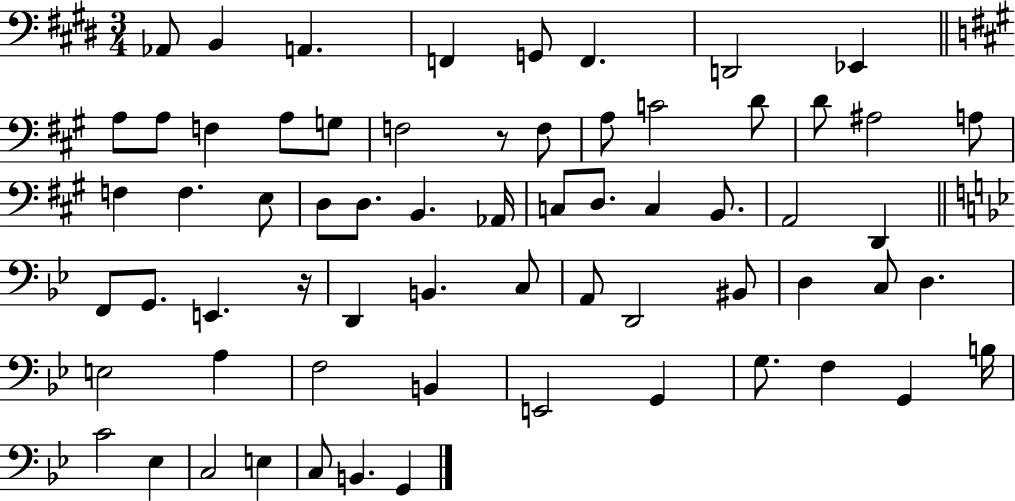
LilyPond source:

{
  \clef bass
  \numericTimeSignature
  \time 3/4
  \key e \major
  aes,8 b,4 a,4. | f,4 g,8 f,4. | d,2 ees,4 | \bar "||" \break \key a \major a8 a8 f4 a8 g8 | f2 r8 f8 | a8 c'2 d'8 | d'8 ais2 a8 | \break f4 f4. e8 | d8 d8. b,4. aes,16 | c8 d8. c4 b,8. | a,2 d,4 | \break \bar "||" \break \key bes \major f,8 g,8. e,4. r16 | d,4 b,4. c8 | a,8 d,2 bis,8 | d4 c8 d4. | \break e2 a4 | f2 b,4 | e,2 g,4 | g8. f4 g,4 b16 | \break c'2 ees4 | c2 e4 | c8 b,4. g,4 | \bar "|."
}